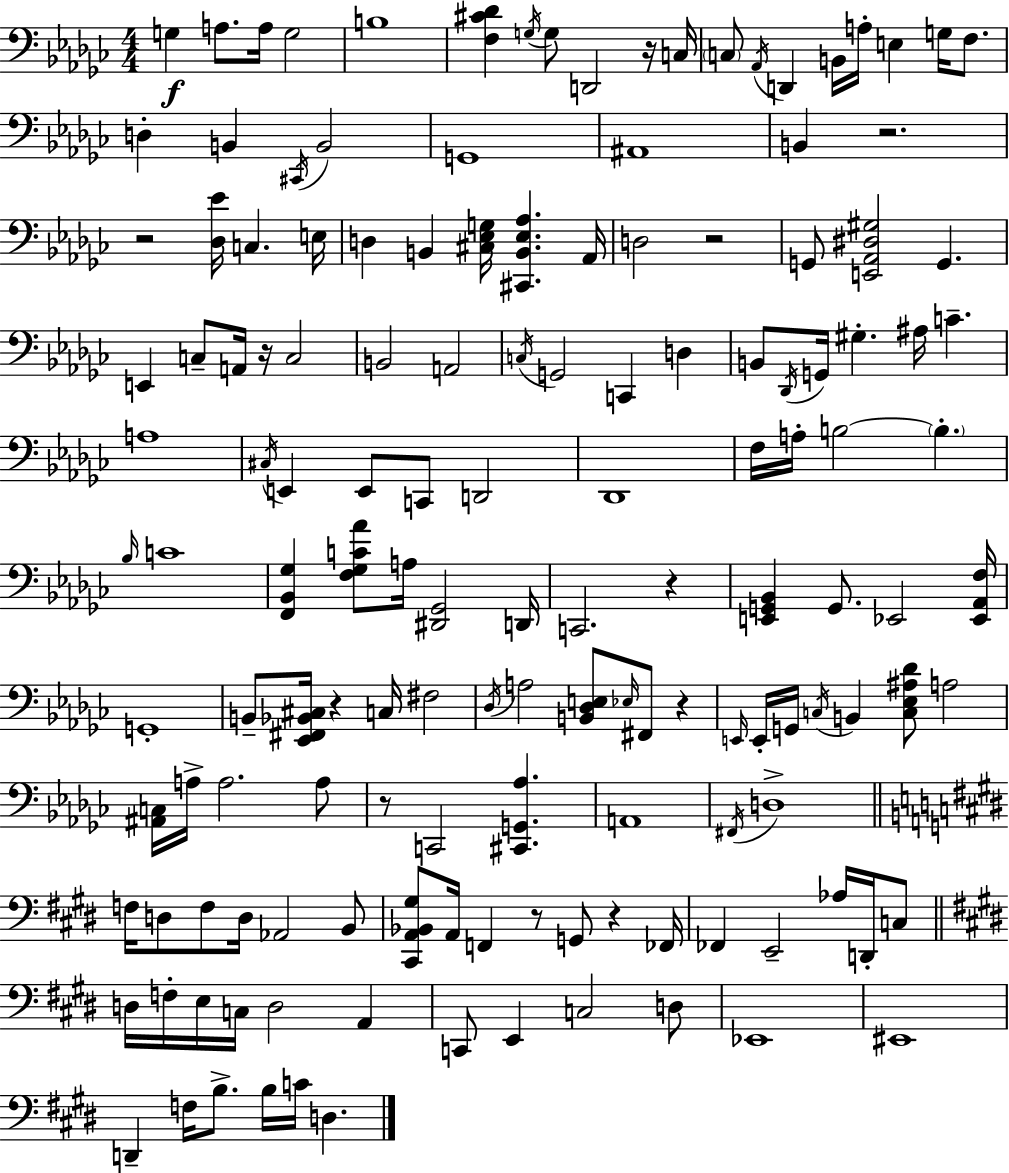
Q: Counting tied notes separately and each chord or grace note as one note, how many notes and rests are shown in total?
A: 147